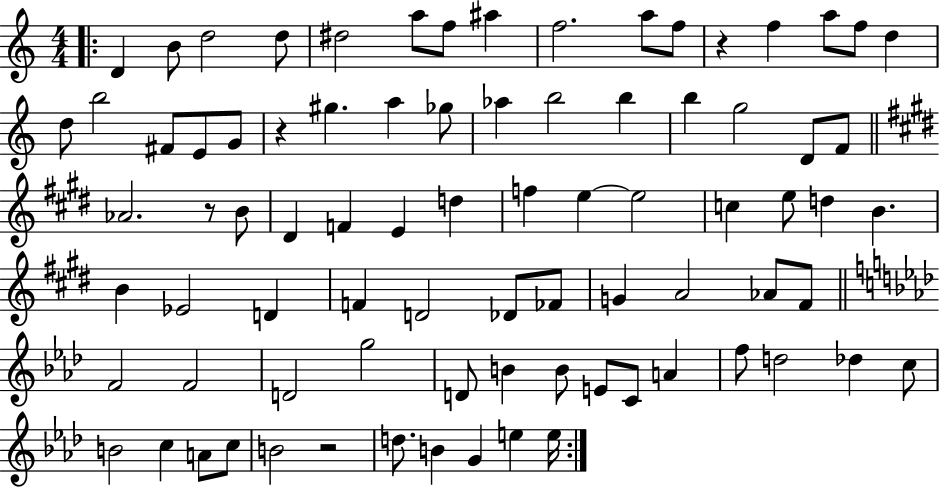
D4/q B4/e D5/h D5/e D#5/h A5/e F5/e A#5/q F5/h. A5/e F5/e R/q F5/q A5/e F5/e D5/q D5/e B5/h F#4/e E4/e G4/e R/q G#5/q. A5/q Gb5/e Ab5/q B5/h B5/q B5/q G5/h D4/e F4/e Ab4/h. R/e B4/e D#4/q F4/q E4/q D5/q F5/q E5/q E5/h C5/q E5/e D5/q B4/q. B4/q Eb4/h D4/q F4/q D4/h Db4/e Fb4/e G4/q A4/h Ab4/e F#4/e F4/h F4/h D4/h G5/h D4/e B4/q B4/e E4/e C4/e A4/q F5/e D5/h Db5/q C5/e B4/h C5/q A4/e C5/e B4/h R/h D5/e. B4/q G4/q E5/q E5/s